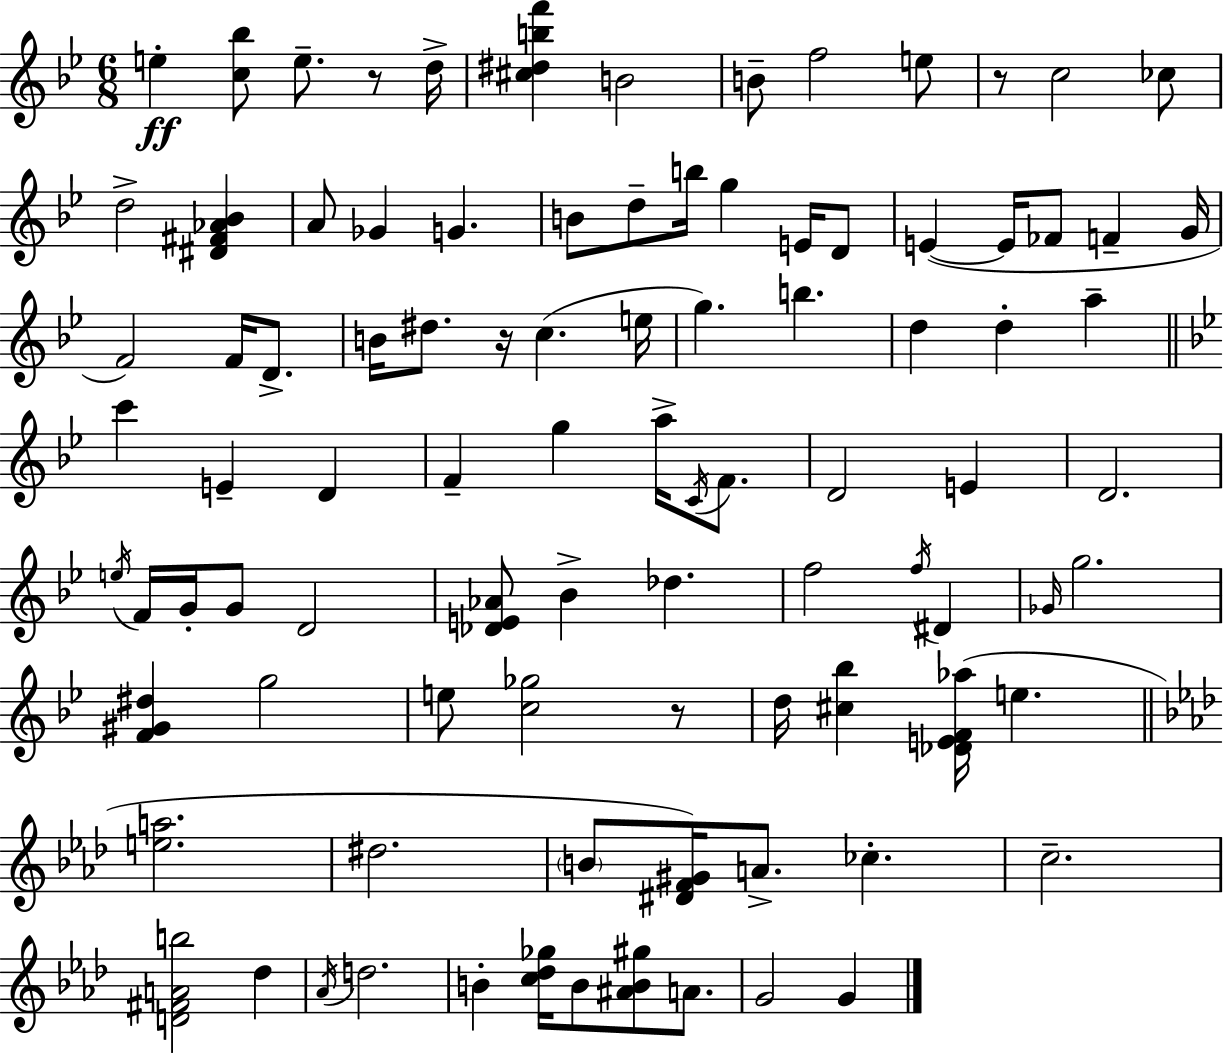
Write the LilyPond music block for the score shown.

{
  \clef treble
  \numericTimeSignature
  \time 6/8
  \key bes \major
  e''4-.\ff <c'' bes''>8 e''8.-- r8 d''16-> | <cis'' dis'' b'' f'''>4 b'2 | b'8-- f''2 e''8 | r8 c''2 ces''8 | \break d''2-> <dis' fis' aes' bes'>4 | a'8 ges'4 g'4. | b'8 d''8-- b''16 g''4 e'16 d'8 | e'4~( e'16 fes'8 f'4-- g'16 | \break f'2) f'16 d'8.-> | b'16 dis''8. r16 c''4.( e''16 | g''4.) b''4. | d''4 d''4-. a''4-- | \break \bar "||" \break \key bes \major c'''4 e'4-- d'4 | f'4-- g''4 a''16-> \acciaccatura { c'16 } f'8. | d'2 e'4 | d'2. | \break \acciaccatura { e''16 } f'16 g'16-. g'8 d'2 | <des' e' aes'>8 bes'4-> des''4. | f''2 \acciaccatura { f''16 } dis'4 | \grace { ges'16 } g''2. | \break <f' gis' dis''>4 g''2 | e''8 <c'' ges''>2 r8 | d''16 <cis'' bes''>4 <des' e' f' aes''>16( e''4. | \bar "||" \break \key aes \major <e'' a''>2. | dis''2. | \parenthesize b'8 <dis' f' gis'>16) a'8.-> ces''4.-. | c''2.-- | \break <d' fis' a' b''>2 des''4 | \acciaccatura { aes'16 } d''2. | b'4-. <c'' des'' ges''>16 b'8 <ais' b' gis''>8 a'8. | g'2 g'4 | \break \bar "|."
}